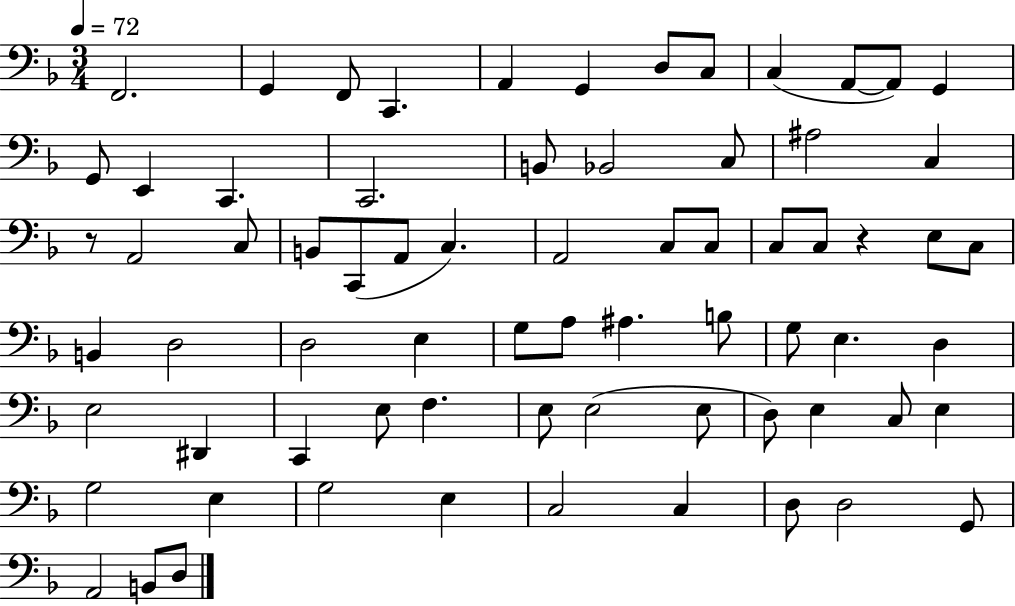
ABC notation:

X:1
T:
M:3/4
L:1/8
Q:1/4=72
K:F clef=bass
F,,6 | G,,2 F,, C,,3 | A,,2 G,,2 D, C, | (C,2 A,,- A,,) G,,2 |
G,, E,,2 C,,3 | C,,6 | =B,, _B,,4 C, | ^A,4 C,2 |
z A,,4 C, | =B,, (C,, A,, C,3) | A,,4 C, C, | C, C, z2 E, C, |
=B,,2 D,4 | D,4 E,2 | G, A, ^A,3 =B, | G, E,3 D,2 |
E,4 ^D,,2 | C,,2 E, F,3 | E, (E,4 E, | D,) E,2 C, E,2 |
G,4 E,2 | G,4 E,2 | C,4 C,2 | D, D,4 G,, |
A,,4 =B,, D, |]